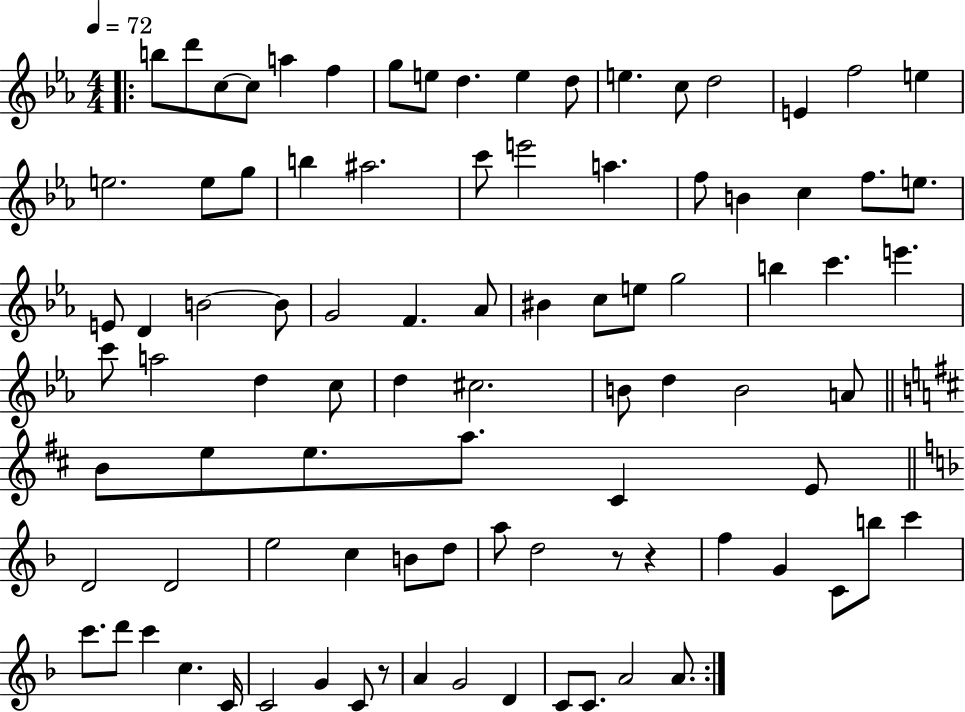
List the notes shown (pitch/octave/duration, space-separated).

B5/e D6/e C5/e C5/e A5/q F5/q G5/e E5/e D5/q. E5/q D5/e E5/q. C5/e D5/h E4/q F5/h E5/q E5/h. E5/e G5/e B5/q A#5/h. C6/e E6/h A5/q. F5/e B4/q C5/q F5/e. E5/e. E4/e D4/q B4/h B4/e G4/h F4/q. Ab4/e B#4/q C5/e E5/e G5/h B5/q C6/q. E6/q. C6/e A5/h D5/q C5/e D5/q C#5/h. B4/e D5/q B4/h A4/e B4/e E5/e E5/e. A5/e. C#4/q E4/e D4/h D4/h E5/h C5/q B4/e D5/e A5/e D5/h R/e R/q F5/q G4/q C4/e B5/e C6/q C6/e. D6/e C6/q C5/q. C4/s C4/h G4/q C4/e R/e A4/q G4/h D4/q C4/e C4/e. A4/h A4/e.